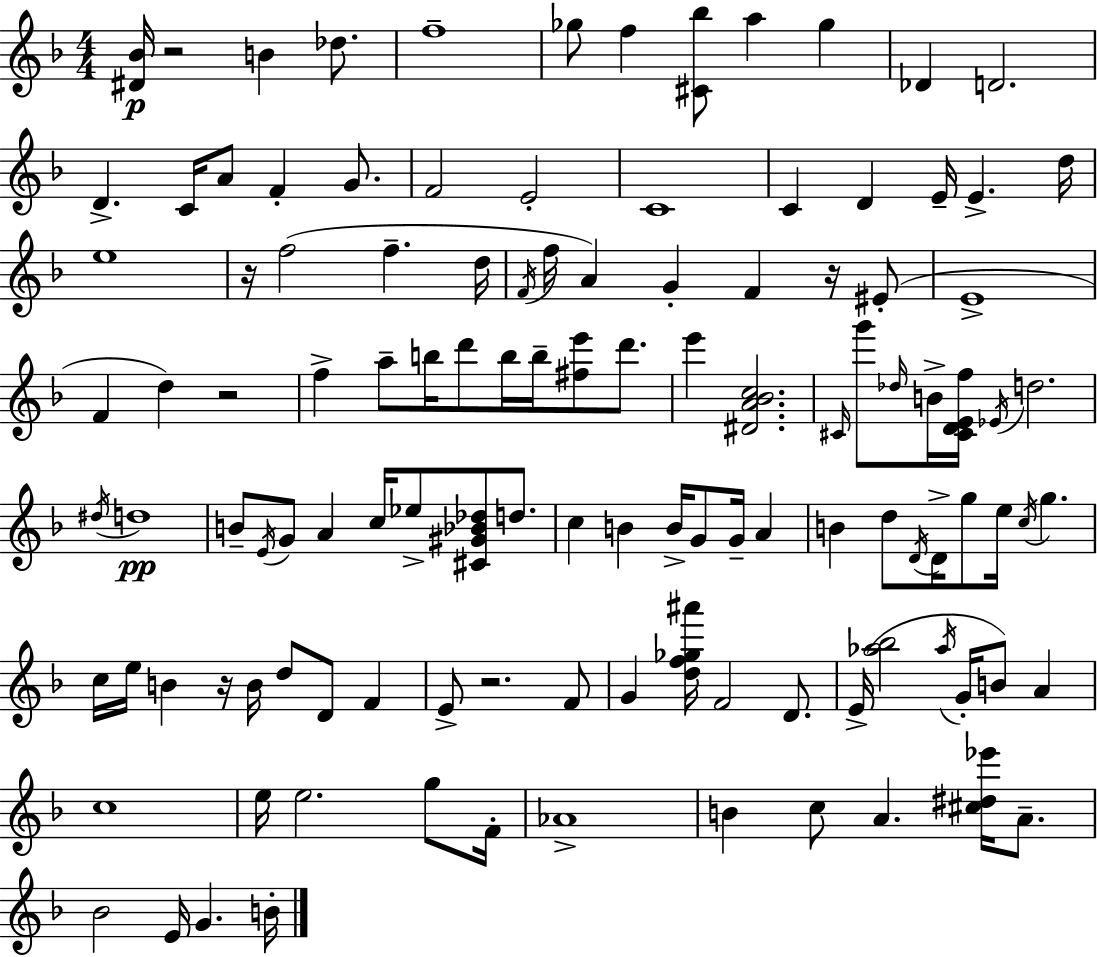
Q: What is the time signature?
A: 4/4